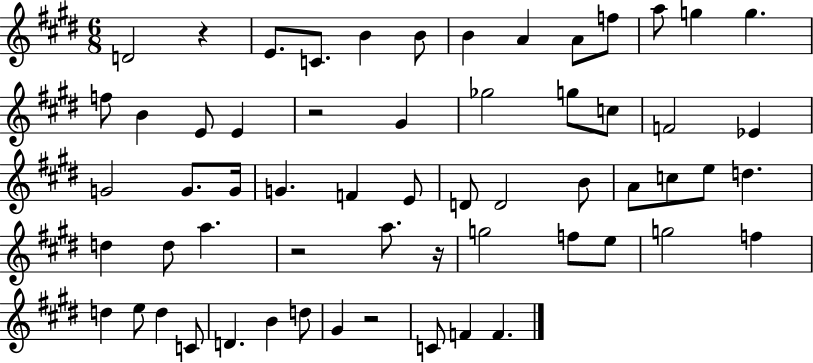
X:1
T:
M:6/8
L:1/8
K:E
=D4 z2 | E3/2 =C3/2 B2 B | B2 A2 A =f | a =g2 =g3 |
=f B2 E E2 | z4 G2 | _g4 =g =c | =F4 _E2 |
=G4 =G3/2 =G/2 | =G3 =F2 E | =D =D4 B | A =c e =d3 |
=d2 =d a3 | z4 a3/2 z/2 | =g4 =f e | =g4 =f2 |
=d2 e =d2 =C | =D3 B2 =d | G2 z4 | =C =F2 =F3 |]